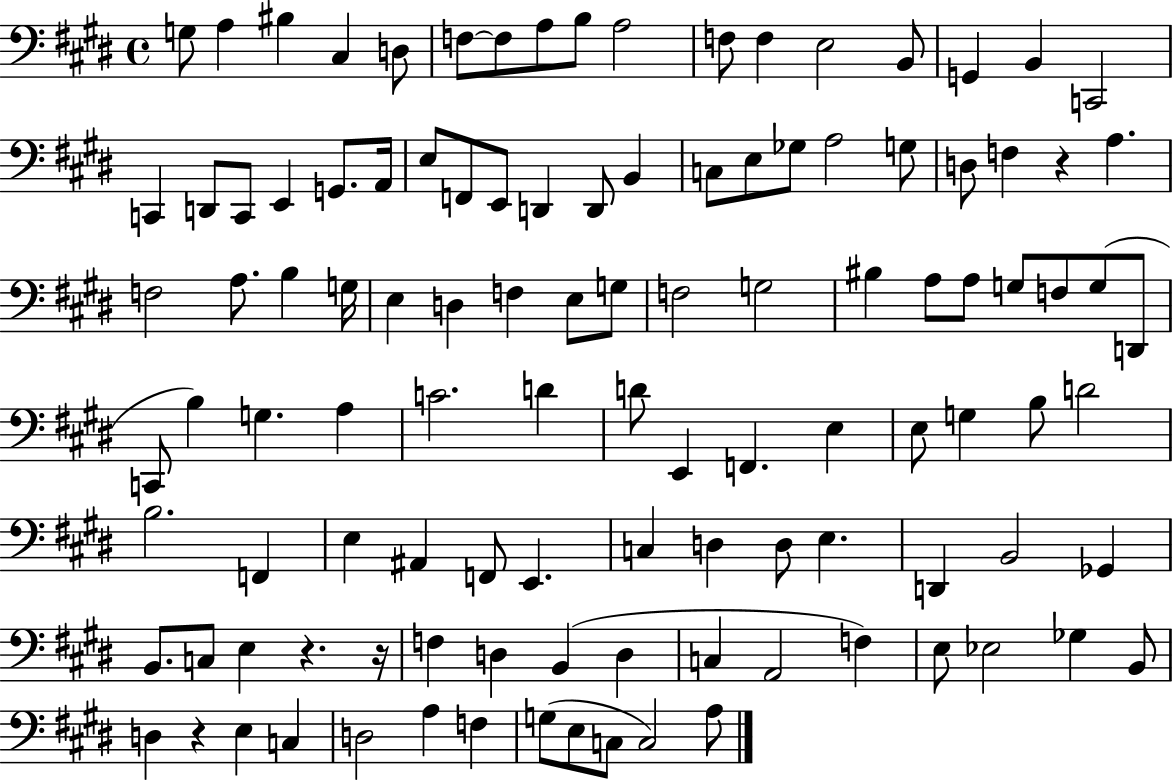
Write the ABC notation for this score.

X:1
T:
M:C
L:1/8
K:E clef=bass
=G, A,2 ^B,2 C,2 =D, | =F,- =F, A, B, A,4 | =F, =F,2 E,4 B,, | =G,,2 B,,2 =C,,4 |
=C,,2 =D,, =C,, E,,2 =G,,3/2 A,,/2 | E, =F,, E,, =D,,2 =D,, B,,2 | =C, E, _G, A,4 =G, | =D, =F,2 z2 A,3 |
=F,4 A,3/2 B,2 =G,/2 | E,2 =D,2 =F,2 E, =G, | =F,4 =G,4 | ^B,2 A, A, =G, =F, (=G, =D,, |
=C,, B,2) =G,3 A,2 | =C6 =D2 | =D E,,2 =F,,3 E,2 | E, =G,2 B, =D4 |
B,6 =F,,2 | E,2 ^A,,2 =F,, E,,3 | =C,2 =D,2 =D, E,3 | =D,,2 B,,4 _G,,2 |
B,,3/2 =C, E,2 z3 z/2 | =F,2 =D,2 (B,,2 =D,2 | =C,2 A,,4 =F,2) | E, _E,4 _G,2 B,, |
=D,2 z2 E,2 =C,2 | =D,4 A,2 =F,2 | (=G, E, =C, =C,4) A, |]